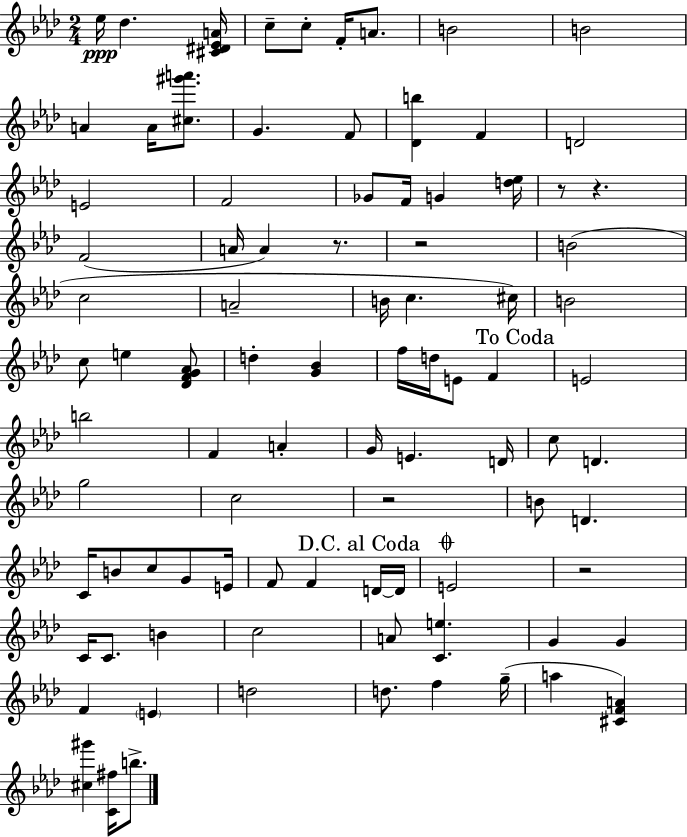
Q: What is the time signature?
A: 2/4